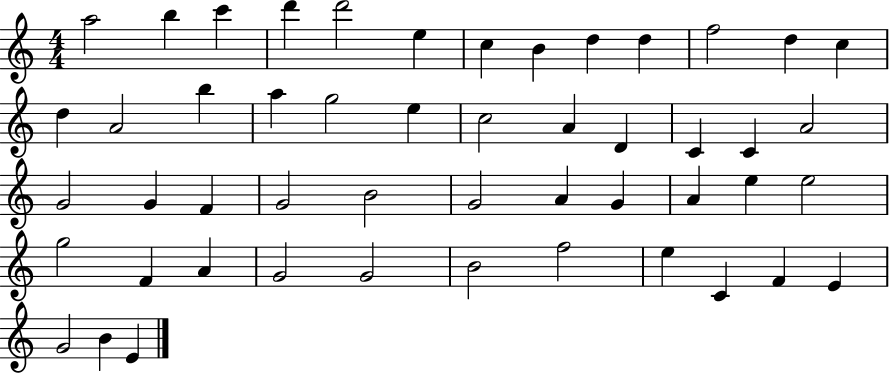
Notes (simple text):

A5/h B5/q C6/q D6/q D6/h E5/q C5/q B4/q D5/q D5/q F5/h D5/q C5/q D5/q A4/h B5/q A5/q G5/h E5/q C5/h A4/q D4/q C4/q C4/q A4/h G4/h G4/q F4/q G4/h B4/h G4/h A4/q G4/q A4/q E5/q E5/h G5/h F4/q A4/q G4/h G4/h B4/h F5/h E5/q C4/q F4/q E4/q G4/h B4/q E4/q